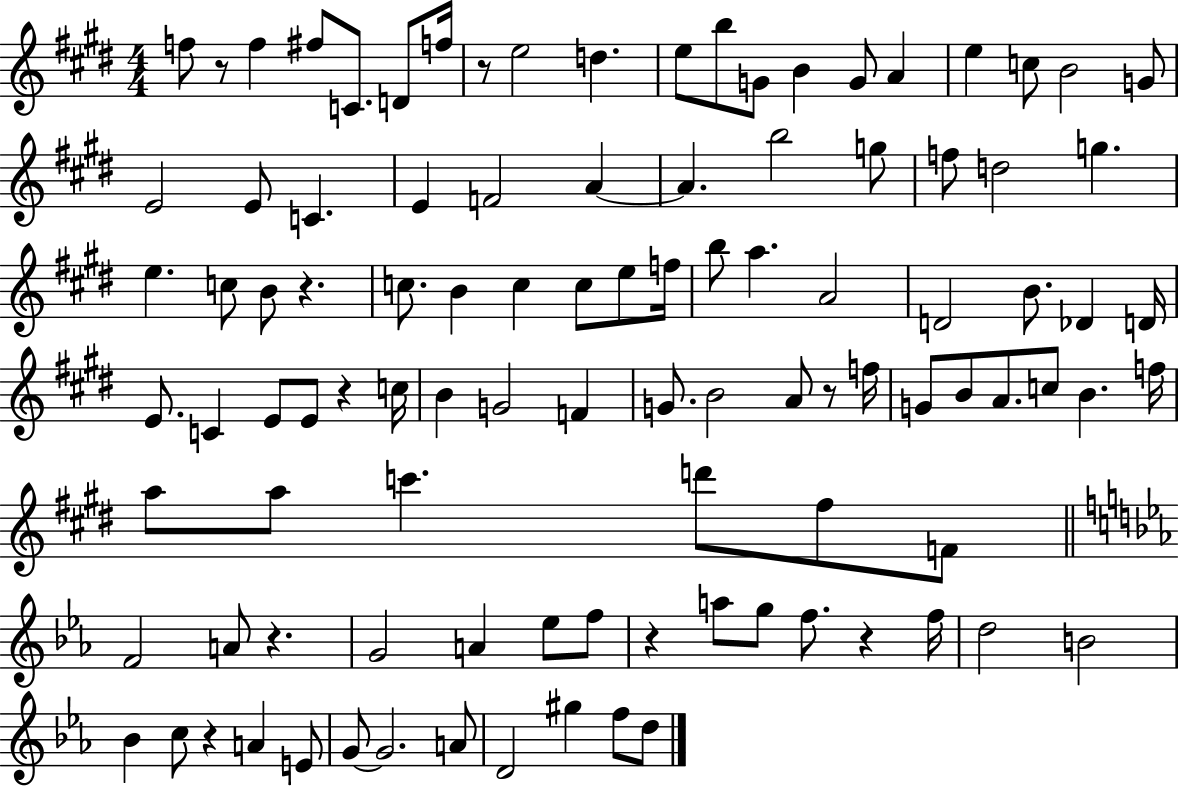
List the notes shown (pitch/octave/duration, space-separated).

F5/e R/e F5/q F#5/e C4/e. D4/e F5/s R/e E5/h D5/q. E5/e B5/e G4/e B4/q G4/e A4/q E5/q C5/e B4/h G4/e E4/h E4/e C4/q. E4/q F4/h A4/q A4/q. B5/h G5/e F5/e D5/h G5/q. E5/q. C5/e B4/e R/q. C5/e. B4/q C5/q C5/e E5/e F5/s B5/e A5/q. A4/h D4/h B4/e. Db4/q D4/s E4/e. C4/q E4/e E4/e R/q C5/s B4/q G4/h F4/q G4/e. B4/h A4/e R/e F5/s G4/e B4/e A4/e. C5/e B4/q. F5/s A5/e A5/e C6/q. D6/e F#5/e F4/e F4/h A4/e R/q. G4/h A4/q Eb5/e F5/e R/q A5/e G5/e F5/e. R/q F5/s D5/h B4/h Bb4/q C5/e R/q A4/q E4/e G4/e G4/h. A4/e D4/h G#5/q F5/e D5/e